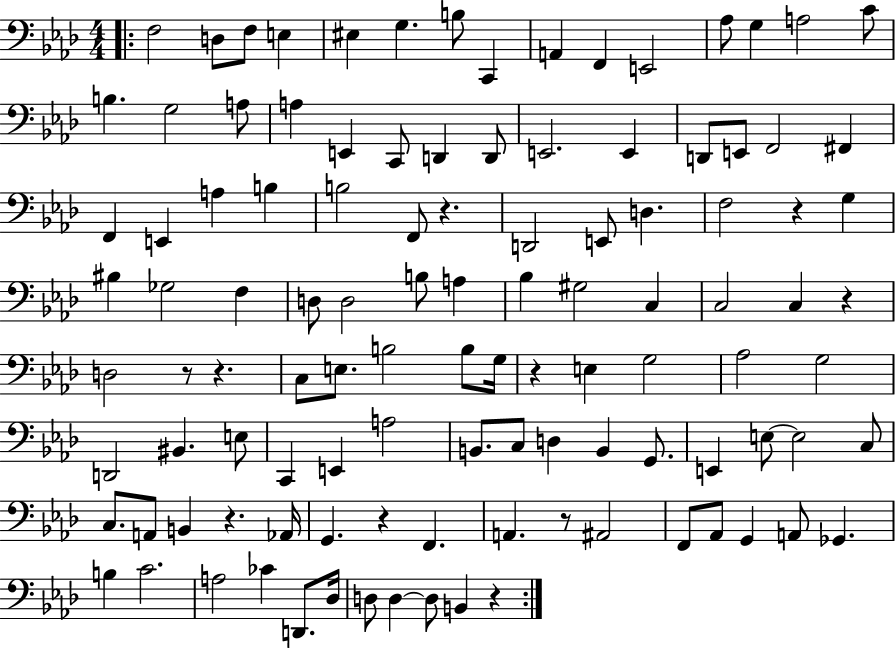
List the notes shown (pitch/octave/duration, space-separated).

F3/h D3/e F3/e E3/q E#3/q G3/q. B3/e C2/q A2/q F2/q E2/h Ab3/e G3/q A3/h C4/e B3/q. G3/h A3/e A3/q E2/q C2/e D2/q D2/e E2/h. E2/q D2/e E2/e F2/h F#2/q F2/q E2/q A3/q B3/q B3/h F2/e R/q. D2/h E2/e D3/q. F3/h R/q G3/q B#3/q Gb3/h F3/q D3/e D3/h B3/e A3/q Bb3/q G#3/h C3/q C3/h C3/q R/q D3/h R/e R/q. C3/e E3/e. B3/h B3/e G3/s R/q E3/q G3/h Ab3/h G3/h D2/h B#2/q. E3/e C2/q E2/q A3/h B2/e. C3/e D3/q B2/q G2/e. E2/q E3/e E3/h C3/e C3/e. A2/e B2/q R/q. Ab2/s G2/q. R/q F2/q. A2/q. R/e A#2/h F2/e Ab2/e G2/q A2/e Gb2/q. B3/q C4/h. A3/h Cb4/q D2/e. Db3/s D3/e D3/q D3/e B2/q R/q